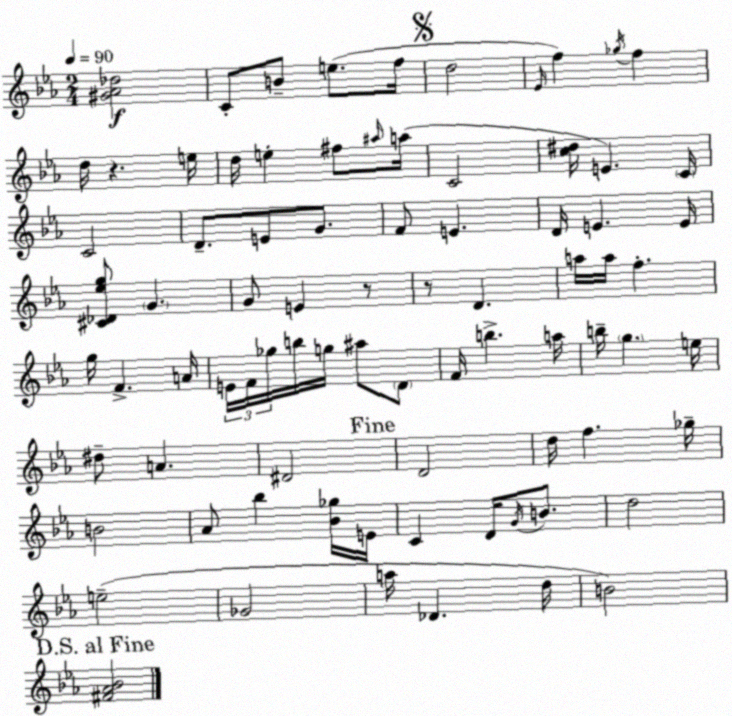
X:1
T:
M:2/4
L:1/8
Q:1/4=90
K:Eb
!f![^GA_d]4 | .C !tenuto!=B (=e3/2 f/2 !segno!| d4 | {E/2} f2) {/_g/2} f2 |
d/2 z3 =e/2 | d/2 .=e2 ^f {^a/2} (=a/2 | C4 | [c^d]/2 =E3) C/2 |
C4 | !tenuto!D3/2 =E G3/2 | F =E3 | D/2 =E3 =E/2 |
[^C_Deg] G3 | G =E2 z | z D3 | =a/2 =a/2 .f3 |
g/2 !accent!F3 =A/2 | (3=E/2 F/2 _g/2 =b/2 =g/2 ^a D | F/2 !accent!=b3 =a/2 | !tenuto!=b/2 g3 =e/2 |
!tenuto!^d =A3 | ^D4 "^Fine"| D4 | d/2 f3 !tenuto!_g/2 |
=B4 | A b2 [B_g]/2 =E/2 | C2 D/2 {/G/2} =B3/2 | d4 |
(!tenuto!=e4 | _G4 | =a/2 _D3 =d/2 | =B4) |
[^FAB]4 "^D.S. al Fine"|]